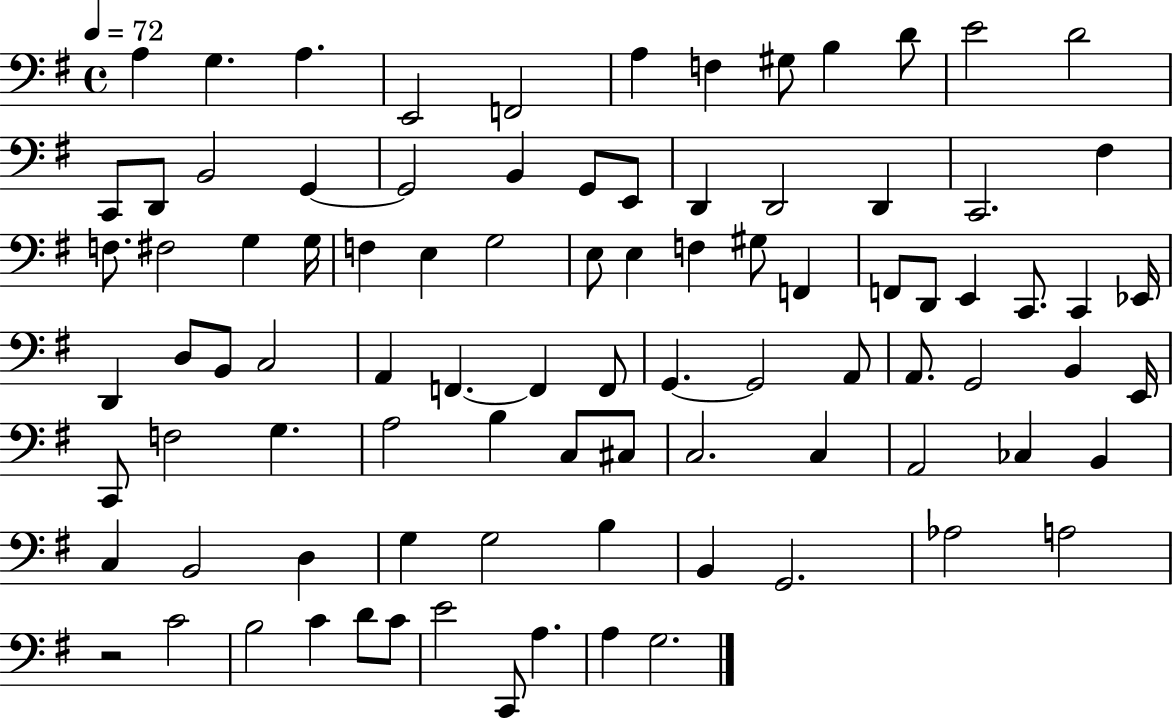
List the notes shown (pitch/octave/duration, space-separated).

A3/q G3/q. A3/q. E2/h F2/h A3/q F3/q G#3/e B3/q D4/e E4/h D4/h C2/e D2/e B2/h G2/q G2/h B2/q G2/e E2/e D2/q D2/h D2/q C2/h. F#3/q F3/e. F#3/h G3/q G3/s F3/q E3/q G3/h E3/e E3/q F3/q G#3/e F2/q F2/e D2/e E2/q C2/e. C2/q Eb2/s D2/q D3/e B2/e C3/h A2/q F2/q. F2/q F2/e G2/q. G2/h A2/e A2/e. G2/h B2/q E2/s C2/e F3/h G3/q. A3/h B3/q C3/e C#3/e C3/h. C3/q A2/h Cb3/q B2/q C3/q B2/h D3/q G3/q G3/h B3/q B2/q G2/h. Ab3/h A3/h R/h C4/h B3/h C4/q D4/e C4/e E4/h C2/e A3/q. A3/q G3/h.